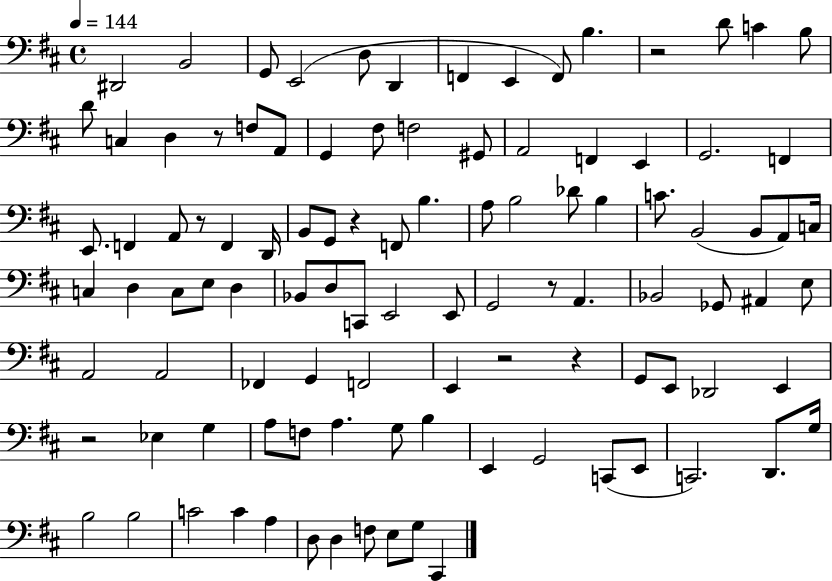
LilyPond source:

{
  \clef bass
  \time 4/4
  \defaultTimeSignature
  \key d \major
  \tempo 4 = 144
  dis,2 b,2 | g,8 e,2( d8 d,4 | f,4 e,4 f,8) b4. | r2 d'8 c'4 b8 | \break d'8 c4 d4 r8 f8 a,8 | g,4 fis8 f2 gis,8 | a,2 f,4 e,4 | g,2. f,4 | \break e,8. f,4 a,8 r8 f,4 d,16 | b,8 g,8 r4 f,8 b4. | a8 b2 des'8 b4 | c'8. b,2( b,8 a,8) c16 | \break c4 d4 c8 e8 d4 | bes,8 d8 c,8 e,2 e,8 | g,2 r8 a,4. | bes,2 ges,8 ais,4 e8 | \break a,2 a,2 | fes,4 g,4 f,2 | e,4 r2 r4 | g,8 e,8 des,2 e,4 | \break r2 ees4 g4 | a8 f8 a4. g8 b4 | e,4 g,2 c,8( e,8 | c,2.) d,8. g16 | \break b2 b2 | c'2 c'4 a4 | d8 d4 f8 e8 g8 cis,4 | \bar "|."
}